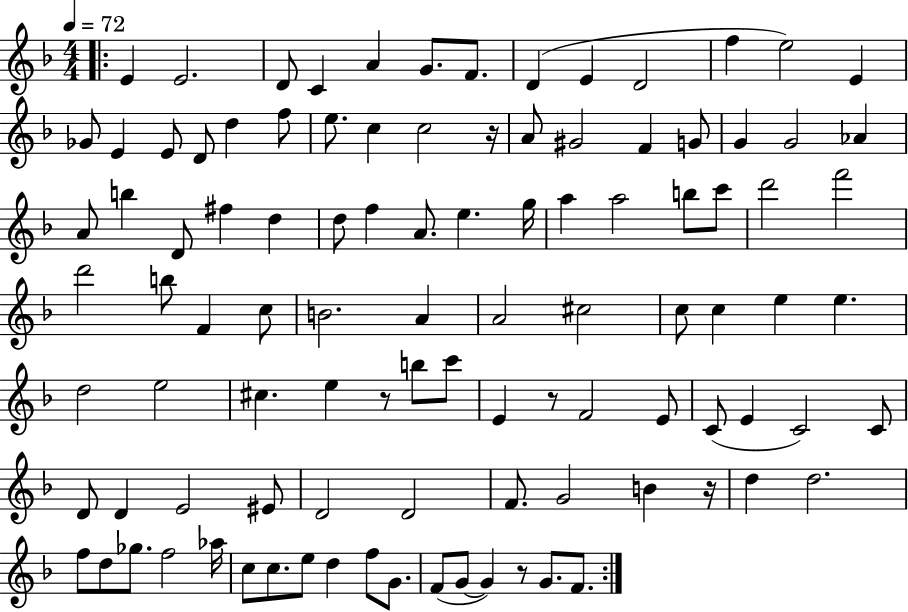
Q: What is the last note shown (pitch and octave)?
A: F4